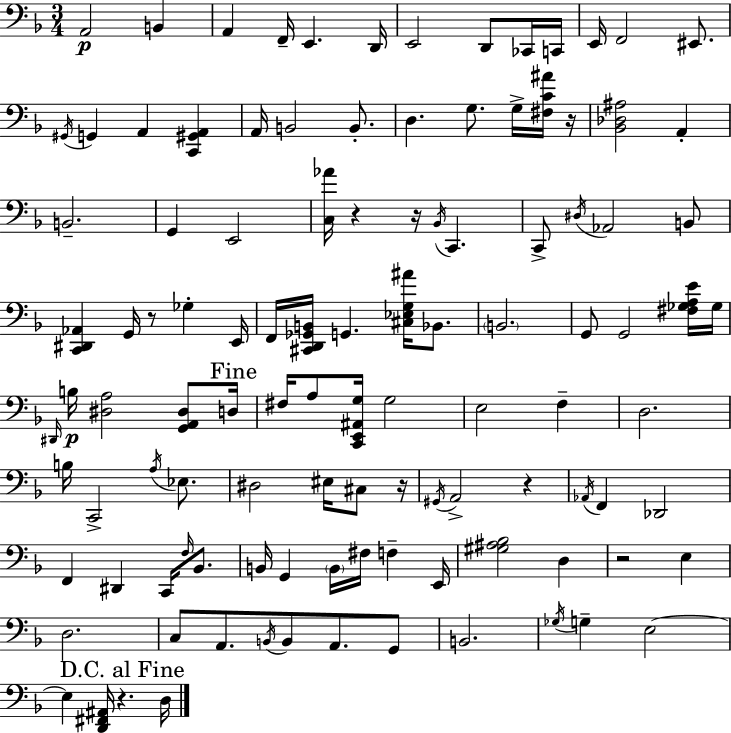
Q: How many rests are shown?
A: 8